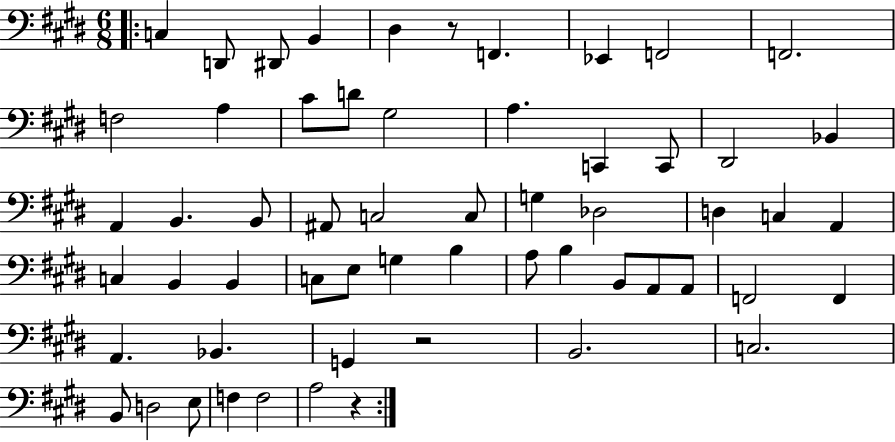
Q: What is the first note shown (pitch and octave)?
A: C3